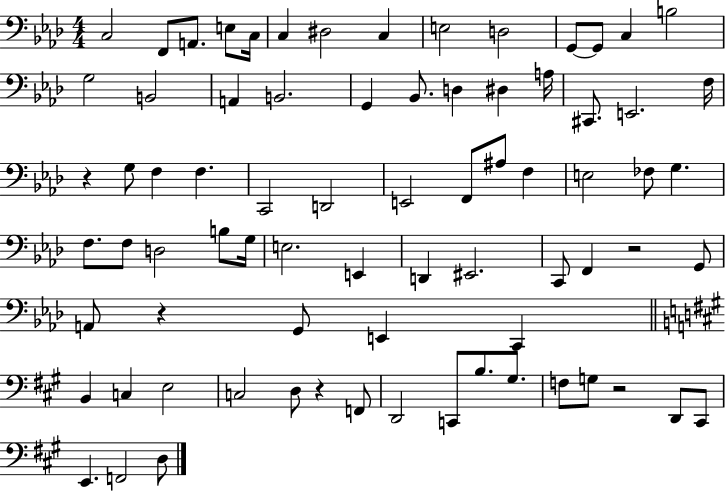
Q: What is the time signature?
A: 4/4